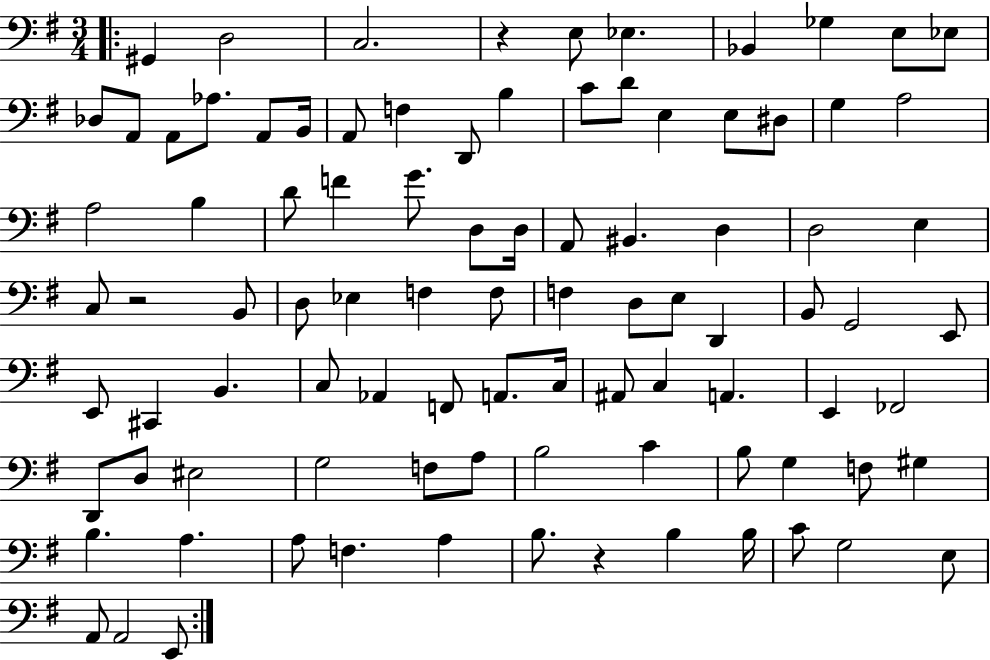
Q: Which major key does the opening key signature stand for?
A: G major